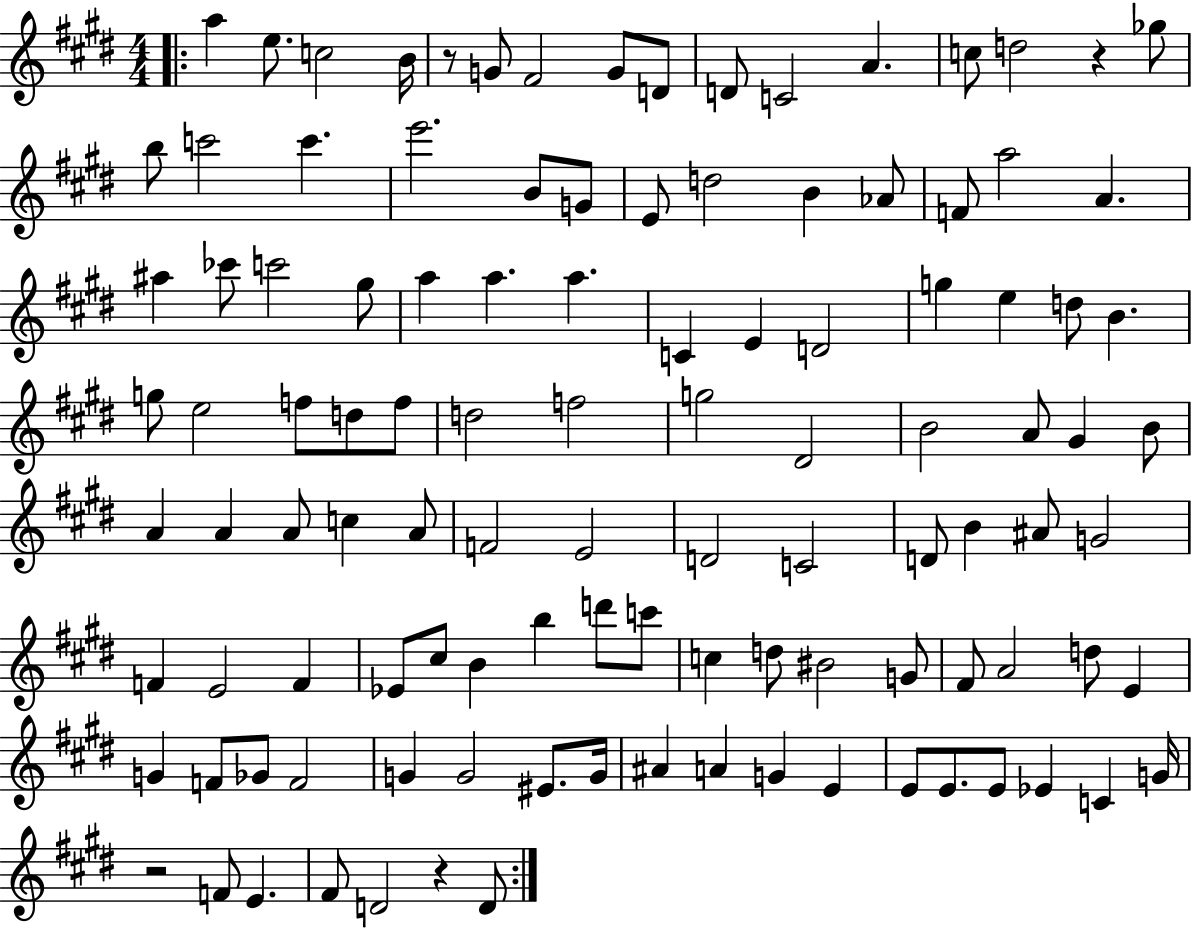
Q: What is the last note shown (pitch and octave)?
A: D4